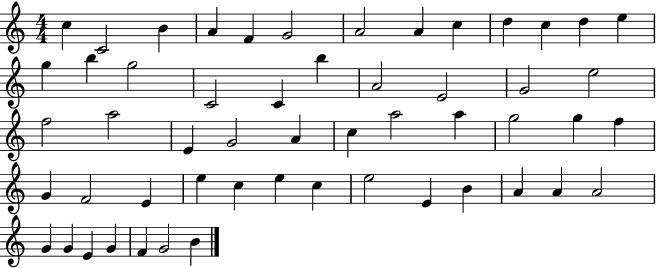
X:1
T:
M:4/4
L:1/8
K:C
c2 C4 B2 | A2 F2 G4 | A4 A2 c2 | d2 c2 d2 e2 |
g2 b2 g4 | C4 C2 b2 | A4 E4 | G4 e4 |
f4 a4 | E2 G4 A2 | c2 a4 a2 | g4 g2 f2 |
G2 F4 E2 | e2 c2 e2 c2 | e4 E2 B2 | A2 A2 A4 |
G2 G2 E2 G2 | F2 G4 B2 |]